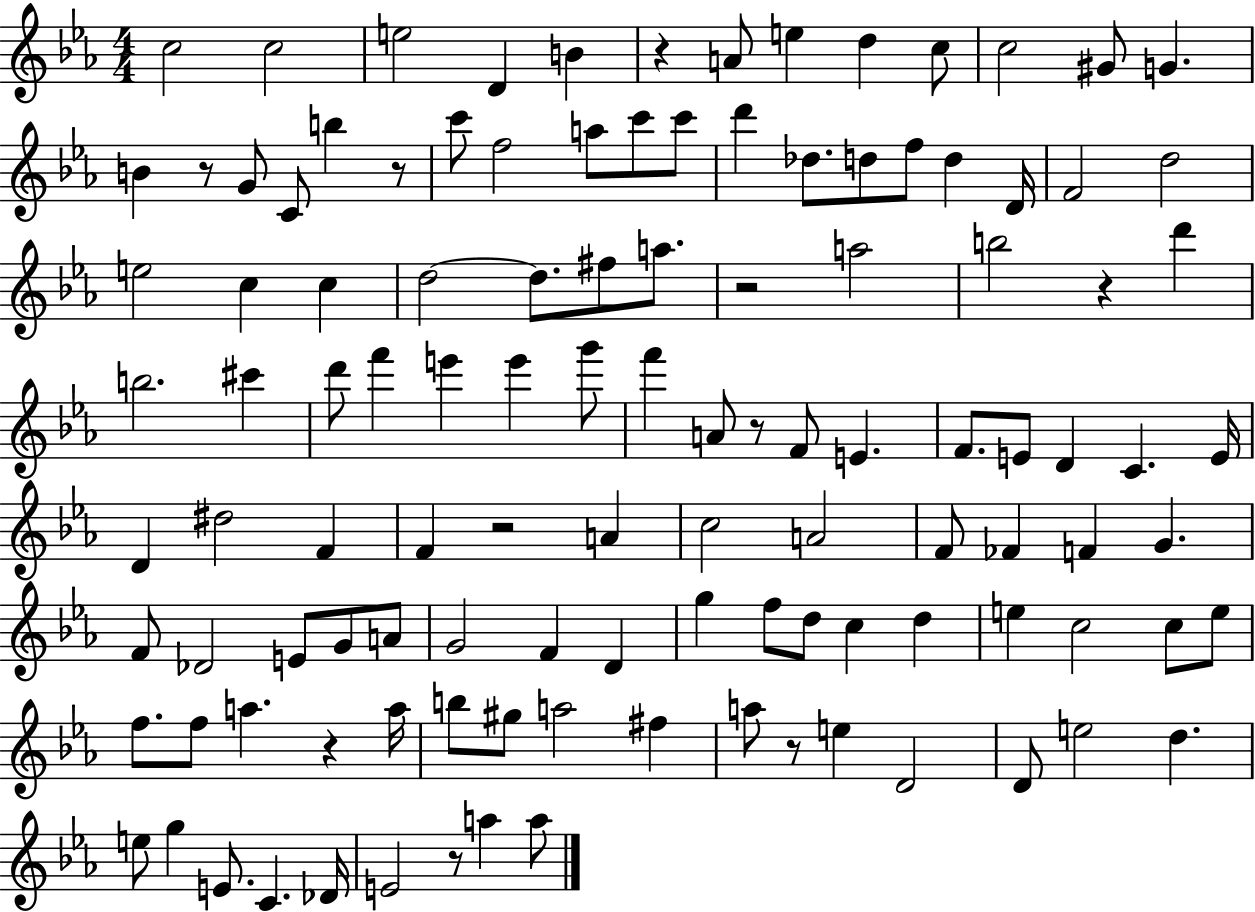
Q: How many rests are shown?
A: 10